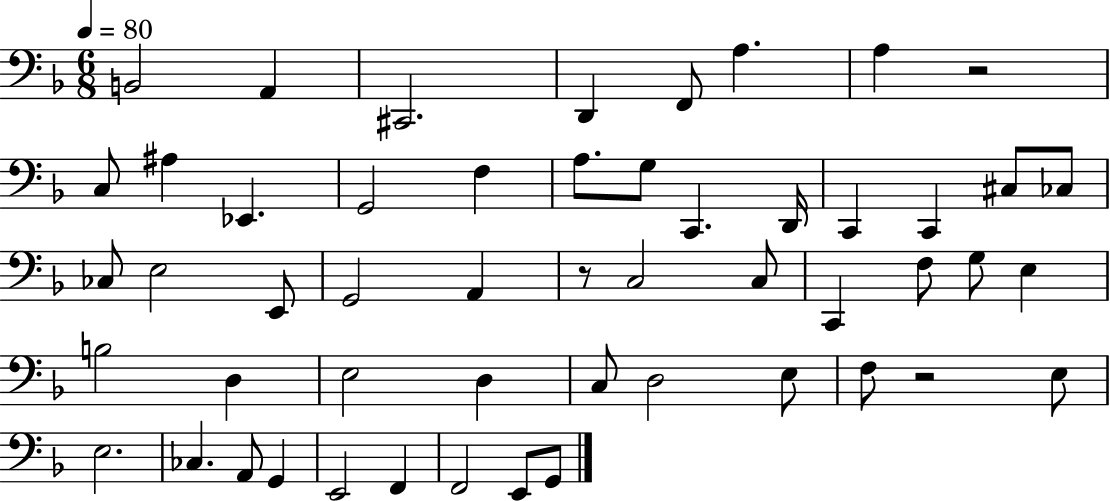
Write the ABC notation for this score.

X:1
T:
M:6/8
L:1/8
Q:1/4=80
K:F clef=bass
=B,,4 A,,2 | ^C,,6 | D,,2 F,, A,3 | A,2 z4 |
C, ^A,2 _E,,3 | G,,4 F,2 | A,3/2 G, C,,3 D,,/2 | C,,2 C,,2 ^C, _C, |
_C, E,4 E,, | G,,4 A,,2 | z C,4 C, | C,,2 F, G, E,2 |
=B,4 D,2 | E,4 D,2 | C, D,4 E, | F, z4 E, |
E,6 | _C,3 A,, G,,2 | E,,4 F,,2 | F,,4 E,, G,, |]